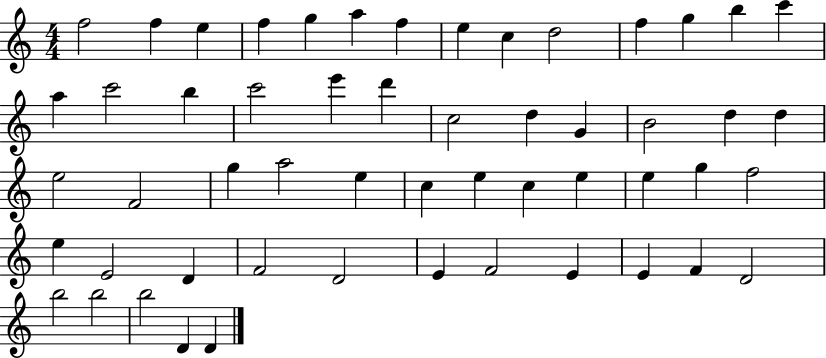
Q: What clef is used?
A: treble